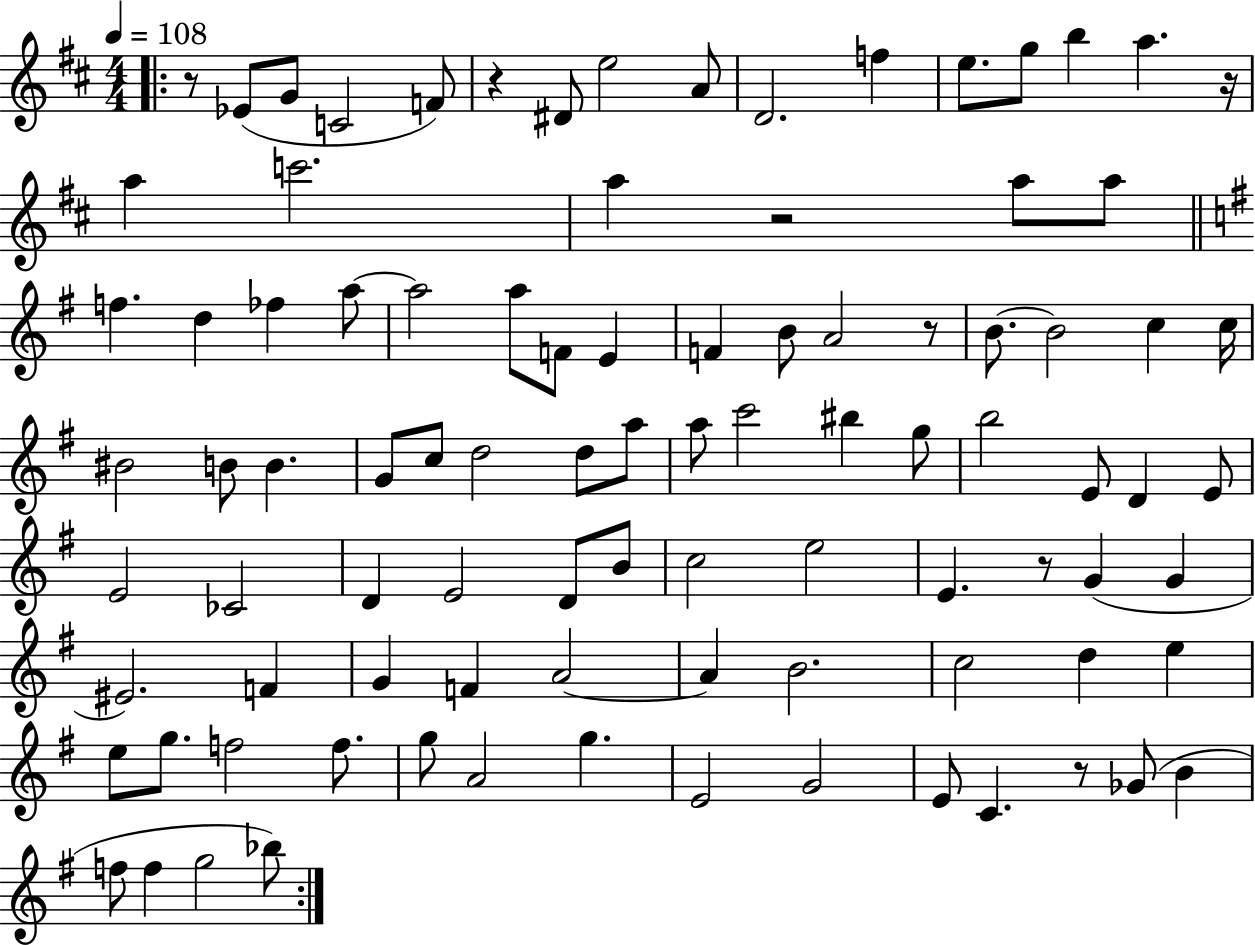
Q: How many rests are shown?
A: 7